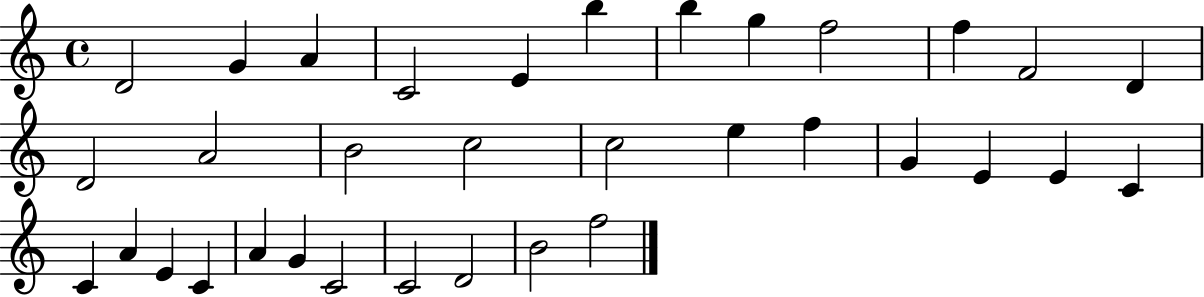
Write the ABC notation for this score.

X:1
T:
M:C
L:1/8
K:C
D4 G2 A2 | C4 E2 b2 | b2 g2 f4 | f2 F4 D2 |
D4 A4 | B4 c4 | c4 e2 f2 | G2 E2 E2 C2 |
C2 A2 E2 C2 | A2 G2 C4 | C4 D4 | B4 f4 |]